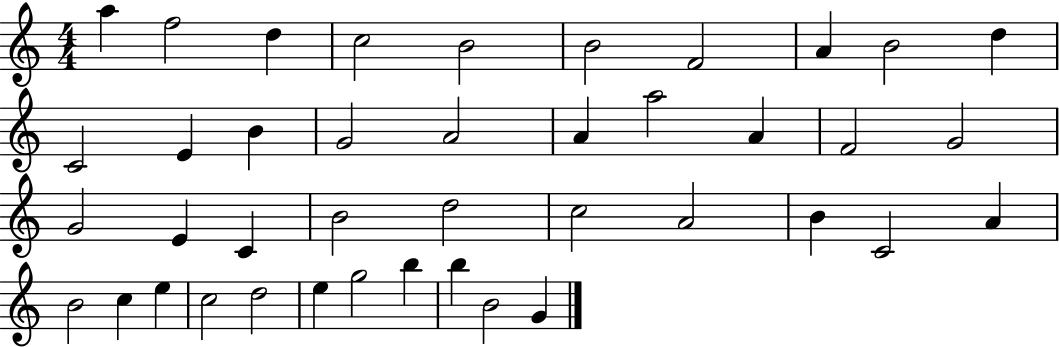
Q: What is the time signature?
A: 4/4